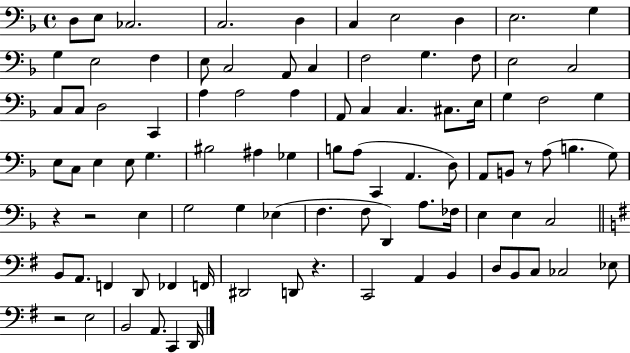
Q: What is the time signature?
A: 4/4